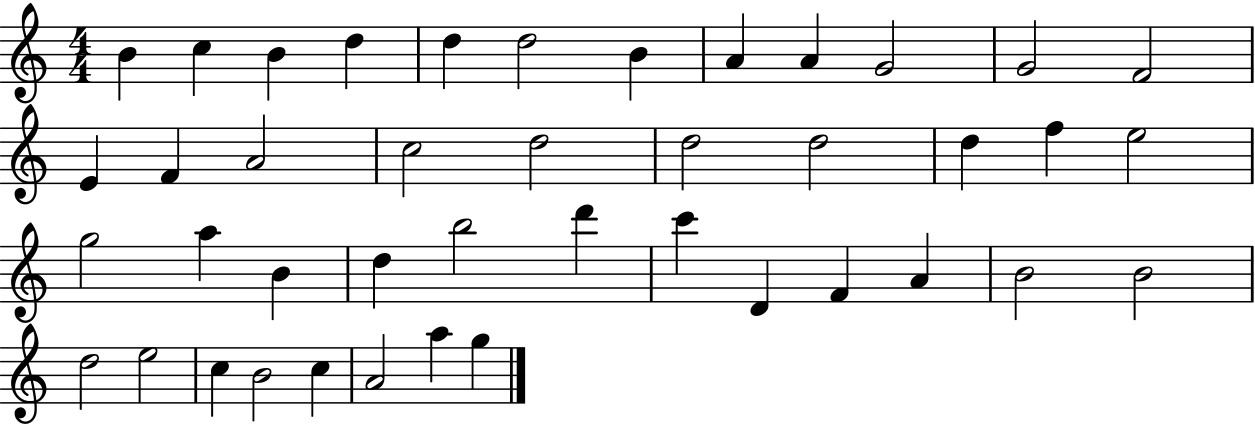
{
  \clef treble
  \numericTimeSignature
  \time 4/4
  \key c \major
  b'4 c''4 b'4 d''4 | d''4 d''2 b'4 | a'4 a'4 g'2 | g'2 f'2 | \break e'4 f'4 a'2 | c''2 d''2 | d''2 d''2 | d''4 f''4 e''2 | \break g''2 a''4 b'4 | d''4 b''2 d'''4 | c'''4 d'4 f'4 a'4 | b'2 b'2 | \break d''2 e''2 | c''4 b'2 c''4 | a'2 a''4 g''4 | \bar "|."
}